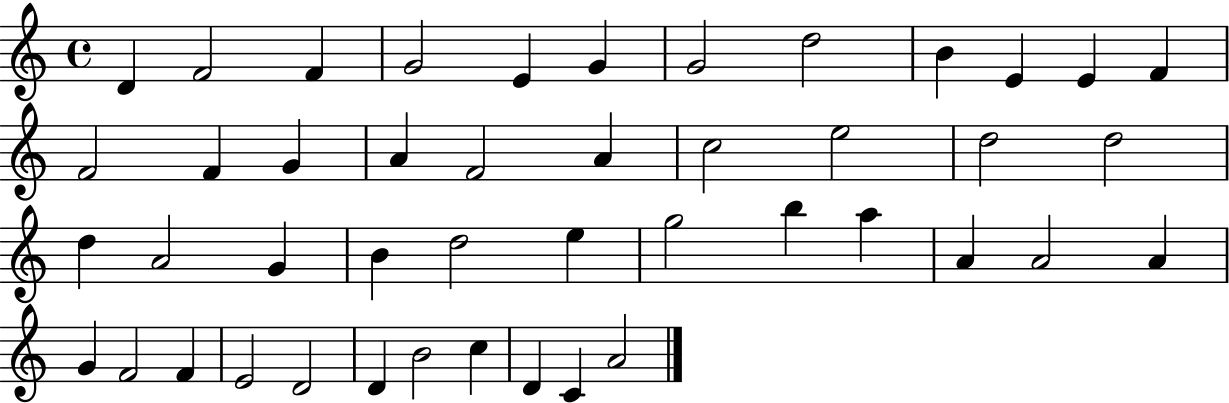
D4/q F4/h F4/q G4/h E4/q G4/q G4/h D5/h B4/q E4/q E4/q F4/q F4/h F4/q G4/q A4/q F4/h A4/q C5/h E5/h D5/h D5/h D5/q A4/h G4/q B4/q D5/h E5/q G5/h B5/q A5/q A4/q A4/h A4/q G4/q F4/h F4/q E4/h D4/h D4/q B4/h C5/q D4/q C4/q A4/h